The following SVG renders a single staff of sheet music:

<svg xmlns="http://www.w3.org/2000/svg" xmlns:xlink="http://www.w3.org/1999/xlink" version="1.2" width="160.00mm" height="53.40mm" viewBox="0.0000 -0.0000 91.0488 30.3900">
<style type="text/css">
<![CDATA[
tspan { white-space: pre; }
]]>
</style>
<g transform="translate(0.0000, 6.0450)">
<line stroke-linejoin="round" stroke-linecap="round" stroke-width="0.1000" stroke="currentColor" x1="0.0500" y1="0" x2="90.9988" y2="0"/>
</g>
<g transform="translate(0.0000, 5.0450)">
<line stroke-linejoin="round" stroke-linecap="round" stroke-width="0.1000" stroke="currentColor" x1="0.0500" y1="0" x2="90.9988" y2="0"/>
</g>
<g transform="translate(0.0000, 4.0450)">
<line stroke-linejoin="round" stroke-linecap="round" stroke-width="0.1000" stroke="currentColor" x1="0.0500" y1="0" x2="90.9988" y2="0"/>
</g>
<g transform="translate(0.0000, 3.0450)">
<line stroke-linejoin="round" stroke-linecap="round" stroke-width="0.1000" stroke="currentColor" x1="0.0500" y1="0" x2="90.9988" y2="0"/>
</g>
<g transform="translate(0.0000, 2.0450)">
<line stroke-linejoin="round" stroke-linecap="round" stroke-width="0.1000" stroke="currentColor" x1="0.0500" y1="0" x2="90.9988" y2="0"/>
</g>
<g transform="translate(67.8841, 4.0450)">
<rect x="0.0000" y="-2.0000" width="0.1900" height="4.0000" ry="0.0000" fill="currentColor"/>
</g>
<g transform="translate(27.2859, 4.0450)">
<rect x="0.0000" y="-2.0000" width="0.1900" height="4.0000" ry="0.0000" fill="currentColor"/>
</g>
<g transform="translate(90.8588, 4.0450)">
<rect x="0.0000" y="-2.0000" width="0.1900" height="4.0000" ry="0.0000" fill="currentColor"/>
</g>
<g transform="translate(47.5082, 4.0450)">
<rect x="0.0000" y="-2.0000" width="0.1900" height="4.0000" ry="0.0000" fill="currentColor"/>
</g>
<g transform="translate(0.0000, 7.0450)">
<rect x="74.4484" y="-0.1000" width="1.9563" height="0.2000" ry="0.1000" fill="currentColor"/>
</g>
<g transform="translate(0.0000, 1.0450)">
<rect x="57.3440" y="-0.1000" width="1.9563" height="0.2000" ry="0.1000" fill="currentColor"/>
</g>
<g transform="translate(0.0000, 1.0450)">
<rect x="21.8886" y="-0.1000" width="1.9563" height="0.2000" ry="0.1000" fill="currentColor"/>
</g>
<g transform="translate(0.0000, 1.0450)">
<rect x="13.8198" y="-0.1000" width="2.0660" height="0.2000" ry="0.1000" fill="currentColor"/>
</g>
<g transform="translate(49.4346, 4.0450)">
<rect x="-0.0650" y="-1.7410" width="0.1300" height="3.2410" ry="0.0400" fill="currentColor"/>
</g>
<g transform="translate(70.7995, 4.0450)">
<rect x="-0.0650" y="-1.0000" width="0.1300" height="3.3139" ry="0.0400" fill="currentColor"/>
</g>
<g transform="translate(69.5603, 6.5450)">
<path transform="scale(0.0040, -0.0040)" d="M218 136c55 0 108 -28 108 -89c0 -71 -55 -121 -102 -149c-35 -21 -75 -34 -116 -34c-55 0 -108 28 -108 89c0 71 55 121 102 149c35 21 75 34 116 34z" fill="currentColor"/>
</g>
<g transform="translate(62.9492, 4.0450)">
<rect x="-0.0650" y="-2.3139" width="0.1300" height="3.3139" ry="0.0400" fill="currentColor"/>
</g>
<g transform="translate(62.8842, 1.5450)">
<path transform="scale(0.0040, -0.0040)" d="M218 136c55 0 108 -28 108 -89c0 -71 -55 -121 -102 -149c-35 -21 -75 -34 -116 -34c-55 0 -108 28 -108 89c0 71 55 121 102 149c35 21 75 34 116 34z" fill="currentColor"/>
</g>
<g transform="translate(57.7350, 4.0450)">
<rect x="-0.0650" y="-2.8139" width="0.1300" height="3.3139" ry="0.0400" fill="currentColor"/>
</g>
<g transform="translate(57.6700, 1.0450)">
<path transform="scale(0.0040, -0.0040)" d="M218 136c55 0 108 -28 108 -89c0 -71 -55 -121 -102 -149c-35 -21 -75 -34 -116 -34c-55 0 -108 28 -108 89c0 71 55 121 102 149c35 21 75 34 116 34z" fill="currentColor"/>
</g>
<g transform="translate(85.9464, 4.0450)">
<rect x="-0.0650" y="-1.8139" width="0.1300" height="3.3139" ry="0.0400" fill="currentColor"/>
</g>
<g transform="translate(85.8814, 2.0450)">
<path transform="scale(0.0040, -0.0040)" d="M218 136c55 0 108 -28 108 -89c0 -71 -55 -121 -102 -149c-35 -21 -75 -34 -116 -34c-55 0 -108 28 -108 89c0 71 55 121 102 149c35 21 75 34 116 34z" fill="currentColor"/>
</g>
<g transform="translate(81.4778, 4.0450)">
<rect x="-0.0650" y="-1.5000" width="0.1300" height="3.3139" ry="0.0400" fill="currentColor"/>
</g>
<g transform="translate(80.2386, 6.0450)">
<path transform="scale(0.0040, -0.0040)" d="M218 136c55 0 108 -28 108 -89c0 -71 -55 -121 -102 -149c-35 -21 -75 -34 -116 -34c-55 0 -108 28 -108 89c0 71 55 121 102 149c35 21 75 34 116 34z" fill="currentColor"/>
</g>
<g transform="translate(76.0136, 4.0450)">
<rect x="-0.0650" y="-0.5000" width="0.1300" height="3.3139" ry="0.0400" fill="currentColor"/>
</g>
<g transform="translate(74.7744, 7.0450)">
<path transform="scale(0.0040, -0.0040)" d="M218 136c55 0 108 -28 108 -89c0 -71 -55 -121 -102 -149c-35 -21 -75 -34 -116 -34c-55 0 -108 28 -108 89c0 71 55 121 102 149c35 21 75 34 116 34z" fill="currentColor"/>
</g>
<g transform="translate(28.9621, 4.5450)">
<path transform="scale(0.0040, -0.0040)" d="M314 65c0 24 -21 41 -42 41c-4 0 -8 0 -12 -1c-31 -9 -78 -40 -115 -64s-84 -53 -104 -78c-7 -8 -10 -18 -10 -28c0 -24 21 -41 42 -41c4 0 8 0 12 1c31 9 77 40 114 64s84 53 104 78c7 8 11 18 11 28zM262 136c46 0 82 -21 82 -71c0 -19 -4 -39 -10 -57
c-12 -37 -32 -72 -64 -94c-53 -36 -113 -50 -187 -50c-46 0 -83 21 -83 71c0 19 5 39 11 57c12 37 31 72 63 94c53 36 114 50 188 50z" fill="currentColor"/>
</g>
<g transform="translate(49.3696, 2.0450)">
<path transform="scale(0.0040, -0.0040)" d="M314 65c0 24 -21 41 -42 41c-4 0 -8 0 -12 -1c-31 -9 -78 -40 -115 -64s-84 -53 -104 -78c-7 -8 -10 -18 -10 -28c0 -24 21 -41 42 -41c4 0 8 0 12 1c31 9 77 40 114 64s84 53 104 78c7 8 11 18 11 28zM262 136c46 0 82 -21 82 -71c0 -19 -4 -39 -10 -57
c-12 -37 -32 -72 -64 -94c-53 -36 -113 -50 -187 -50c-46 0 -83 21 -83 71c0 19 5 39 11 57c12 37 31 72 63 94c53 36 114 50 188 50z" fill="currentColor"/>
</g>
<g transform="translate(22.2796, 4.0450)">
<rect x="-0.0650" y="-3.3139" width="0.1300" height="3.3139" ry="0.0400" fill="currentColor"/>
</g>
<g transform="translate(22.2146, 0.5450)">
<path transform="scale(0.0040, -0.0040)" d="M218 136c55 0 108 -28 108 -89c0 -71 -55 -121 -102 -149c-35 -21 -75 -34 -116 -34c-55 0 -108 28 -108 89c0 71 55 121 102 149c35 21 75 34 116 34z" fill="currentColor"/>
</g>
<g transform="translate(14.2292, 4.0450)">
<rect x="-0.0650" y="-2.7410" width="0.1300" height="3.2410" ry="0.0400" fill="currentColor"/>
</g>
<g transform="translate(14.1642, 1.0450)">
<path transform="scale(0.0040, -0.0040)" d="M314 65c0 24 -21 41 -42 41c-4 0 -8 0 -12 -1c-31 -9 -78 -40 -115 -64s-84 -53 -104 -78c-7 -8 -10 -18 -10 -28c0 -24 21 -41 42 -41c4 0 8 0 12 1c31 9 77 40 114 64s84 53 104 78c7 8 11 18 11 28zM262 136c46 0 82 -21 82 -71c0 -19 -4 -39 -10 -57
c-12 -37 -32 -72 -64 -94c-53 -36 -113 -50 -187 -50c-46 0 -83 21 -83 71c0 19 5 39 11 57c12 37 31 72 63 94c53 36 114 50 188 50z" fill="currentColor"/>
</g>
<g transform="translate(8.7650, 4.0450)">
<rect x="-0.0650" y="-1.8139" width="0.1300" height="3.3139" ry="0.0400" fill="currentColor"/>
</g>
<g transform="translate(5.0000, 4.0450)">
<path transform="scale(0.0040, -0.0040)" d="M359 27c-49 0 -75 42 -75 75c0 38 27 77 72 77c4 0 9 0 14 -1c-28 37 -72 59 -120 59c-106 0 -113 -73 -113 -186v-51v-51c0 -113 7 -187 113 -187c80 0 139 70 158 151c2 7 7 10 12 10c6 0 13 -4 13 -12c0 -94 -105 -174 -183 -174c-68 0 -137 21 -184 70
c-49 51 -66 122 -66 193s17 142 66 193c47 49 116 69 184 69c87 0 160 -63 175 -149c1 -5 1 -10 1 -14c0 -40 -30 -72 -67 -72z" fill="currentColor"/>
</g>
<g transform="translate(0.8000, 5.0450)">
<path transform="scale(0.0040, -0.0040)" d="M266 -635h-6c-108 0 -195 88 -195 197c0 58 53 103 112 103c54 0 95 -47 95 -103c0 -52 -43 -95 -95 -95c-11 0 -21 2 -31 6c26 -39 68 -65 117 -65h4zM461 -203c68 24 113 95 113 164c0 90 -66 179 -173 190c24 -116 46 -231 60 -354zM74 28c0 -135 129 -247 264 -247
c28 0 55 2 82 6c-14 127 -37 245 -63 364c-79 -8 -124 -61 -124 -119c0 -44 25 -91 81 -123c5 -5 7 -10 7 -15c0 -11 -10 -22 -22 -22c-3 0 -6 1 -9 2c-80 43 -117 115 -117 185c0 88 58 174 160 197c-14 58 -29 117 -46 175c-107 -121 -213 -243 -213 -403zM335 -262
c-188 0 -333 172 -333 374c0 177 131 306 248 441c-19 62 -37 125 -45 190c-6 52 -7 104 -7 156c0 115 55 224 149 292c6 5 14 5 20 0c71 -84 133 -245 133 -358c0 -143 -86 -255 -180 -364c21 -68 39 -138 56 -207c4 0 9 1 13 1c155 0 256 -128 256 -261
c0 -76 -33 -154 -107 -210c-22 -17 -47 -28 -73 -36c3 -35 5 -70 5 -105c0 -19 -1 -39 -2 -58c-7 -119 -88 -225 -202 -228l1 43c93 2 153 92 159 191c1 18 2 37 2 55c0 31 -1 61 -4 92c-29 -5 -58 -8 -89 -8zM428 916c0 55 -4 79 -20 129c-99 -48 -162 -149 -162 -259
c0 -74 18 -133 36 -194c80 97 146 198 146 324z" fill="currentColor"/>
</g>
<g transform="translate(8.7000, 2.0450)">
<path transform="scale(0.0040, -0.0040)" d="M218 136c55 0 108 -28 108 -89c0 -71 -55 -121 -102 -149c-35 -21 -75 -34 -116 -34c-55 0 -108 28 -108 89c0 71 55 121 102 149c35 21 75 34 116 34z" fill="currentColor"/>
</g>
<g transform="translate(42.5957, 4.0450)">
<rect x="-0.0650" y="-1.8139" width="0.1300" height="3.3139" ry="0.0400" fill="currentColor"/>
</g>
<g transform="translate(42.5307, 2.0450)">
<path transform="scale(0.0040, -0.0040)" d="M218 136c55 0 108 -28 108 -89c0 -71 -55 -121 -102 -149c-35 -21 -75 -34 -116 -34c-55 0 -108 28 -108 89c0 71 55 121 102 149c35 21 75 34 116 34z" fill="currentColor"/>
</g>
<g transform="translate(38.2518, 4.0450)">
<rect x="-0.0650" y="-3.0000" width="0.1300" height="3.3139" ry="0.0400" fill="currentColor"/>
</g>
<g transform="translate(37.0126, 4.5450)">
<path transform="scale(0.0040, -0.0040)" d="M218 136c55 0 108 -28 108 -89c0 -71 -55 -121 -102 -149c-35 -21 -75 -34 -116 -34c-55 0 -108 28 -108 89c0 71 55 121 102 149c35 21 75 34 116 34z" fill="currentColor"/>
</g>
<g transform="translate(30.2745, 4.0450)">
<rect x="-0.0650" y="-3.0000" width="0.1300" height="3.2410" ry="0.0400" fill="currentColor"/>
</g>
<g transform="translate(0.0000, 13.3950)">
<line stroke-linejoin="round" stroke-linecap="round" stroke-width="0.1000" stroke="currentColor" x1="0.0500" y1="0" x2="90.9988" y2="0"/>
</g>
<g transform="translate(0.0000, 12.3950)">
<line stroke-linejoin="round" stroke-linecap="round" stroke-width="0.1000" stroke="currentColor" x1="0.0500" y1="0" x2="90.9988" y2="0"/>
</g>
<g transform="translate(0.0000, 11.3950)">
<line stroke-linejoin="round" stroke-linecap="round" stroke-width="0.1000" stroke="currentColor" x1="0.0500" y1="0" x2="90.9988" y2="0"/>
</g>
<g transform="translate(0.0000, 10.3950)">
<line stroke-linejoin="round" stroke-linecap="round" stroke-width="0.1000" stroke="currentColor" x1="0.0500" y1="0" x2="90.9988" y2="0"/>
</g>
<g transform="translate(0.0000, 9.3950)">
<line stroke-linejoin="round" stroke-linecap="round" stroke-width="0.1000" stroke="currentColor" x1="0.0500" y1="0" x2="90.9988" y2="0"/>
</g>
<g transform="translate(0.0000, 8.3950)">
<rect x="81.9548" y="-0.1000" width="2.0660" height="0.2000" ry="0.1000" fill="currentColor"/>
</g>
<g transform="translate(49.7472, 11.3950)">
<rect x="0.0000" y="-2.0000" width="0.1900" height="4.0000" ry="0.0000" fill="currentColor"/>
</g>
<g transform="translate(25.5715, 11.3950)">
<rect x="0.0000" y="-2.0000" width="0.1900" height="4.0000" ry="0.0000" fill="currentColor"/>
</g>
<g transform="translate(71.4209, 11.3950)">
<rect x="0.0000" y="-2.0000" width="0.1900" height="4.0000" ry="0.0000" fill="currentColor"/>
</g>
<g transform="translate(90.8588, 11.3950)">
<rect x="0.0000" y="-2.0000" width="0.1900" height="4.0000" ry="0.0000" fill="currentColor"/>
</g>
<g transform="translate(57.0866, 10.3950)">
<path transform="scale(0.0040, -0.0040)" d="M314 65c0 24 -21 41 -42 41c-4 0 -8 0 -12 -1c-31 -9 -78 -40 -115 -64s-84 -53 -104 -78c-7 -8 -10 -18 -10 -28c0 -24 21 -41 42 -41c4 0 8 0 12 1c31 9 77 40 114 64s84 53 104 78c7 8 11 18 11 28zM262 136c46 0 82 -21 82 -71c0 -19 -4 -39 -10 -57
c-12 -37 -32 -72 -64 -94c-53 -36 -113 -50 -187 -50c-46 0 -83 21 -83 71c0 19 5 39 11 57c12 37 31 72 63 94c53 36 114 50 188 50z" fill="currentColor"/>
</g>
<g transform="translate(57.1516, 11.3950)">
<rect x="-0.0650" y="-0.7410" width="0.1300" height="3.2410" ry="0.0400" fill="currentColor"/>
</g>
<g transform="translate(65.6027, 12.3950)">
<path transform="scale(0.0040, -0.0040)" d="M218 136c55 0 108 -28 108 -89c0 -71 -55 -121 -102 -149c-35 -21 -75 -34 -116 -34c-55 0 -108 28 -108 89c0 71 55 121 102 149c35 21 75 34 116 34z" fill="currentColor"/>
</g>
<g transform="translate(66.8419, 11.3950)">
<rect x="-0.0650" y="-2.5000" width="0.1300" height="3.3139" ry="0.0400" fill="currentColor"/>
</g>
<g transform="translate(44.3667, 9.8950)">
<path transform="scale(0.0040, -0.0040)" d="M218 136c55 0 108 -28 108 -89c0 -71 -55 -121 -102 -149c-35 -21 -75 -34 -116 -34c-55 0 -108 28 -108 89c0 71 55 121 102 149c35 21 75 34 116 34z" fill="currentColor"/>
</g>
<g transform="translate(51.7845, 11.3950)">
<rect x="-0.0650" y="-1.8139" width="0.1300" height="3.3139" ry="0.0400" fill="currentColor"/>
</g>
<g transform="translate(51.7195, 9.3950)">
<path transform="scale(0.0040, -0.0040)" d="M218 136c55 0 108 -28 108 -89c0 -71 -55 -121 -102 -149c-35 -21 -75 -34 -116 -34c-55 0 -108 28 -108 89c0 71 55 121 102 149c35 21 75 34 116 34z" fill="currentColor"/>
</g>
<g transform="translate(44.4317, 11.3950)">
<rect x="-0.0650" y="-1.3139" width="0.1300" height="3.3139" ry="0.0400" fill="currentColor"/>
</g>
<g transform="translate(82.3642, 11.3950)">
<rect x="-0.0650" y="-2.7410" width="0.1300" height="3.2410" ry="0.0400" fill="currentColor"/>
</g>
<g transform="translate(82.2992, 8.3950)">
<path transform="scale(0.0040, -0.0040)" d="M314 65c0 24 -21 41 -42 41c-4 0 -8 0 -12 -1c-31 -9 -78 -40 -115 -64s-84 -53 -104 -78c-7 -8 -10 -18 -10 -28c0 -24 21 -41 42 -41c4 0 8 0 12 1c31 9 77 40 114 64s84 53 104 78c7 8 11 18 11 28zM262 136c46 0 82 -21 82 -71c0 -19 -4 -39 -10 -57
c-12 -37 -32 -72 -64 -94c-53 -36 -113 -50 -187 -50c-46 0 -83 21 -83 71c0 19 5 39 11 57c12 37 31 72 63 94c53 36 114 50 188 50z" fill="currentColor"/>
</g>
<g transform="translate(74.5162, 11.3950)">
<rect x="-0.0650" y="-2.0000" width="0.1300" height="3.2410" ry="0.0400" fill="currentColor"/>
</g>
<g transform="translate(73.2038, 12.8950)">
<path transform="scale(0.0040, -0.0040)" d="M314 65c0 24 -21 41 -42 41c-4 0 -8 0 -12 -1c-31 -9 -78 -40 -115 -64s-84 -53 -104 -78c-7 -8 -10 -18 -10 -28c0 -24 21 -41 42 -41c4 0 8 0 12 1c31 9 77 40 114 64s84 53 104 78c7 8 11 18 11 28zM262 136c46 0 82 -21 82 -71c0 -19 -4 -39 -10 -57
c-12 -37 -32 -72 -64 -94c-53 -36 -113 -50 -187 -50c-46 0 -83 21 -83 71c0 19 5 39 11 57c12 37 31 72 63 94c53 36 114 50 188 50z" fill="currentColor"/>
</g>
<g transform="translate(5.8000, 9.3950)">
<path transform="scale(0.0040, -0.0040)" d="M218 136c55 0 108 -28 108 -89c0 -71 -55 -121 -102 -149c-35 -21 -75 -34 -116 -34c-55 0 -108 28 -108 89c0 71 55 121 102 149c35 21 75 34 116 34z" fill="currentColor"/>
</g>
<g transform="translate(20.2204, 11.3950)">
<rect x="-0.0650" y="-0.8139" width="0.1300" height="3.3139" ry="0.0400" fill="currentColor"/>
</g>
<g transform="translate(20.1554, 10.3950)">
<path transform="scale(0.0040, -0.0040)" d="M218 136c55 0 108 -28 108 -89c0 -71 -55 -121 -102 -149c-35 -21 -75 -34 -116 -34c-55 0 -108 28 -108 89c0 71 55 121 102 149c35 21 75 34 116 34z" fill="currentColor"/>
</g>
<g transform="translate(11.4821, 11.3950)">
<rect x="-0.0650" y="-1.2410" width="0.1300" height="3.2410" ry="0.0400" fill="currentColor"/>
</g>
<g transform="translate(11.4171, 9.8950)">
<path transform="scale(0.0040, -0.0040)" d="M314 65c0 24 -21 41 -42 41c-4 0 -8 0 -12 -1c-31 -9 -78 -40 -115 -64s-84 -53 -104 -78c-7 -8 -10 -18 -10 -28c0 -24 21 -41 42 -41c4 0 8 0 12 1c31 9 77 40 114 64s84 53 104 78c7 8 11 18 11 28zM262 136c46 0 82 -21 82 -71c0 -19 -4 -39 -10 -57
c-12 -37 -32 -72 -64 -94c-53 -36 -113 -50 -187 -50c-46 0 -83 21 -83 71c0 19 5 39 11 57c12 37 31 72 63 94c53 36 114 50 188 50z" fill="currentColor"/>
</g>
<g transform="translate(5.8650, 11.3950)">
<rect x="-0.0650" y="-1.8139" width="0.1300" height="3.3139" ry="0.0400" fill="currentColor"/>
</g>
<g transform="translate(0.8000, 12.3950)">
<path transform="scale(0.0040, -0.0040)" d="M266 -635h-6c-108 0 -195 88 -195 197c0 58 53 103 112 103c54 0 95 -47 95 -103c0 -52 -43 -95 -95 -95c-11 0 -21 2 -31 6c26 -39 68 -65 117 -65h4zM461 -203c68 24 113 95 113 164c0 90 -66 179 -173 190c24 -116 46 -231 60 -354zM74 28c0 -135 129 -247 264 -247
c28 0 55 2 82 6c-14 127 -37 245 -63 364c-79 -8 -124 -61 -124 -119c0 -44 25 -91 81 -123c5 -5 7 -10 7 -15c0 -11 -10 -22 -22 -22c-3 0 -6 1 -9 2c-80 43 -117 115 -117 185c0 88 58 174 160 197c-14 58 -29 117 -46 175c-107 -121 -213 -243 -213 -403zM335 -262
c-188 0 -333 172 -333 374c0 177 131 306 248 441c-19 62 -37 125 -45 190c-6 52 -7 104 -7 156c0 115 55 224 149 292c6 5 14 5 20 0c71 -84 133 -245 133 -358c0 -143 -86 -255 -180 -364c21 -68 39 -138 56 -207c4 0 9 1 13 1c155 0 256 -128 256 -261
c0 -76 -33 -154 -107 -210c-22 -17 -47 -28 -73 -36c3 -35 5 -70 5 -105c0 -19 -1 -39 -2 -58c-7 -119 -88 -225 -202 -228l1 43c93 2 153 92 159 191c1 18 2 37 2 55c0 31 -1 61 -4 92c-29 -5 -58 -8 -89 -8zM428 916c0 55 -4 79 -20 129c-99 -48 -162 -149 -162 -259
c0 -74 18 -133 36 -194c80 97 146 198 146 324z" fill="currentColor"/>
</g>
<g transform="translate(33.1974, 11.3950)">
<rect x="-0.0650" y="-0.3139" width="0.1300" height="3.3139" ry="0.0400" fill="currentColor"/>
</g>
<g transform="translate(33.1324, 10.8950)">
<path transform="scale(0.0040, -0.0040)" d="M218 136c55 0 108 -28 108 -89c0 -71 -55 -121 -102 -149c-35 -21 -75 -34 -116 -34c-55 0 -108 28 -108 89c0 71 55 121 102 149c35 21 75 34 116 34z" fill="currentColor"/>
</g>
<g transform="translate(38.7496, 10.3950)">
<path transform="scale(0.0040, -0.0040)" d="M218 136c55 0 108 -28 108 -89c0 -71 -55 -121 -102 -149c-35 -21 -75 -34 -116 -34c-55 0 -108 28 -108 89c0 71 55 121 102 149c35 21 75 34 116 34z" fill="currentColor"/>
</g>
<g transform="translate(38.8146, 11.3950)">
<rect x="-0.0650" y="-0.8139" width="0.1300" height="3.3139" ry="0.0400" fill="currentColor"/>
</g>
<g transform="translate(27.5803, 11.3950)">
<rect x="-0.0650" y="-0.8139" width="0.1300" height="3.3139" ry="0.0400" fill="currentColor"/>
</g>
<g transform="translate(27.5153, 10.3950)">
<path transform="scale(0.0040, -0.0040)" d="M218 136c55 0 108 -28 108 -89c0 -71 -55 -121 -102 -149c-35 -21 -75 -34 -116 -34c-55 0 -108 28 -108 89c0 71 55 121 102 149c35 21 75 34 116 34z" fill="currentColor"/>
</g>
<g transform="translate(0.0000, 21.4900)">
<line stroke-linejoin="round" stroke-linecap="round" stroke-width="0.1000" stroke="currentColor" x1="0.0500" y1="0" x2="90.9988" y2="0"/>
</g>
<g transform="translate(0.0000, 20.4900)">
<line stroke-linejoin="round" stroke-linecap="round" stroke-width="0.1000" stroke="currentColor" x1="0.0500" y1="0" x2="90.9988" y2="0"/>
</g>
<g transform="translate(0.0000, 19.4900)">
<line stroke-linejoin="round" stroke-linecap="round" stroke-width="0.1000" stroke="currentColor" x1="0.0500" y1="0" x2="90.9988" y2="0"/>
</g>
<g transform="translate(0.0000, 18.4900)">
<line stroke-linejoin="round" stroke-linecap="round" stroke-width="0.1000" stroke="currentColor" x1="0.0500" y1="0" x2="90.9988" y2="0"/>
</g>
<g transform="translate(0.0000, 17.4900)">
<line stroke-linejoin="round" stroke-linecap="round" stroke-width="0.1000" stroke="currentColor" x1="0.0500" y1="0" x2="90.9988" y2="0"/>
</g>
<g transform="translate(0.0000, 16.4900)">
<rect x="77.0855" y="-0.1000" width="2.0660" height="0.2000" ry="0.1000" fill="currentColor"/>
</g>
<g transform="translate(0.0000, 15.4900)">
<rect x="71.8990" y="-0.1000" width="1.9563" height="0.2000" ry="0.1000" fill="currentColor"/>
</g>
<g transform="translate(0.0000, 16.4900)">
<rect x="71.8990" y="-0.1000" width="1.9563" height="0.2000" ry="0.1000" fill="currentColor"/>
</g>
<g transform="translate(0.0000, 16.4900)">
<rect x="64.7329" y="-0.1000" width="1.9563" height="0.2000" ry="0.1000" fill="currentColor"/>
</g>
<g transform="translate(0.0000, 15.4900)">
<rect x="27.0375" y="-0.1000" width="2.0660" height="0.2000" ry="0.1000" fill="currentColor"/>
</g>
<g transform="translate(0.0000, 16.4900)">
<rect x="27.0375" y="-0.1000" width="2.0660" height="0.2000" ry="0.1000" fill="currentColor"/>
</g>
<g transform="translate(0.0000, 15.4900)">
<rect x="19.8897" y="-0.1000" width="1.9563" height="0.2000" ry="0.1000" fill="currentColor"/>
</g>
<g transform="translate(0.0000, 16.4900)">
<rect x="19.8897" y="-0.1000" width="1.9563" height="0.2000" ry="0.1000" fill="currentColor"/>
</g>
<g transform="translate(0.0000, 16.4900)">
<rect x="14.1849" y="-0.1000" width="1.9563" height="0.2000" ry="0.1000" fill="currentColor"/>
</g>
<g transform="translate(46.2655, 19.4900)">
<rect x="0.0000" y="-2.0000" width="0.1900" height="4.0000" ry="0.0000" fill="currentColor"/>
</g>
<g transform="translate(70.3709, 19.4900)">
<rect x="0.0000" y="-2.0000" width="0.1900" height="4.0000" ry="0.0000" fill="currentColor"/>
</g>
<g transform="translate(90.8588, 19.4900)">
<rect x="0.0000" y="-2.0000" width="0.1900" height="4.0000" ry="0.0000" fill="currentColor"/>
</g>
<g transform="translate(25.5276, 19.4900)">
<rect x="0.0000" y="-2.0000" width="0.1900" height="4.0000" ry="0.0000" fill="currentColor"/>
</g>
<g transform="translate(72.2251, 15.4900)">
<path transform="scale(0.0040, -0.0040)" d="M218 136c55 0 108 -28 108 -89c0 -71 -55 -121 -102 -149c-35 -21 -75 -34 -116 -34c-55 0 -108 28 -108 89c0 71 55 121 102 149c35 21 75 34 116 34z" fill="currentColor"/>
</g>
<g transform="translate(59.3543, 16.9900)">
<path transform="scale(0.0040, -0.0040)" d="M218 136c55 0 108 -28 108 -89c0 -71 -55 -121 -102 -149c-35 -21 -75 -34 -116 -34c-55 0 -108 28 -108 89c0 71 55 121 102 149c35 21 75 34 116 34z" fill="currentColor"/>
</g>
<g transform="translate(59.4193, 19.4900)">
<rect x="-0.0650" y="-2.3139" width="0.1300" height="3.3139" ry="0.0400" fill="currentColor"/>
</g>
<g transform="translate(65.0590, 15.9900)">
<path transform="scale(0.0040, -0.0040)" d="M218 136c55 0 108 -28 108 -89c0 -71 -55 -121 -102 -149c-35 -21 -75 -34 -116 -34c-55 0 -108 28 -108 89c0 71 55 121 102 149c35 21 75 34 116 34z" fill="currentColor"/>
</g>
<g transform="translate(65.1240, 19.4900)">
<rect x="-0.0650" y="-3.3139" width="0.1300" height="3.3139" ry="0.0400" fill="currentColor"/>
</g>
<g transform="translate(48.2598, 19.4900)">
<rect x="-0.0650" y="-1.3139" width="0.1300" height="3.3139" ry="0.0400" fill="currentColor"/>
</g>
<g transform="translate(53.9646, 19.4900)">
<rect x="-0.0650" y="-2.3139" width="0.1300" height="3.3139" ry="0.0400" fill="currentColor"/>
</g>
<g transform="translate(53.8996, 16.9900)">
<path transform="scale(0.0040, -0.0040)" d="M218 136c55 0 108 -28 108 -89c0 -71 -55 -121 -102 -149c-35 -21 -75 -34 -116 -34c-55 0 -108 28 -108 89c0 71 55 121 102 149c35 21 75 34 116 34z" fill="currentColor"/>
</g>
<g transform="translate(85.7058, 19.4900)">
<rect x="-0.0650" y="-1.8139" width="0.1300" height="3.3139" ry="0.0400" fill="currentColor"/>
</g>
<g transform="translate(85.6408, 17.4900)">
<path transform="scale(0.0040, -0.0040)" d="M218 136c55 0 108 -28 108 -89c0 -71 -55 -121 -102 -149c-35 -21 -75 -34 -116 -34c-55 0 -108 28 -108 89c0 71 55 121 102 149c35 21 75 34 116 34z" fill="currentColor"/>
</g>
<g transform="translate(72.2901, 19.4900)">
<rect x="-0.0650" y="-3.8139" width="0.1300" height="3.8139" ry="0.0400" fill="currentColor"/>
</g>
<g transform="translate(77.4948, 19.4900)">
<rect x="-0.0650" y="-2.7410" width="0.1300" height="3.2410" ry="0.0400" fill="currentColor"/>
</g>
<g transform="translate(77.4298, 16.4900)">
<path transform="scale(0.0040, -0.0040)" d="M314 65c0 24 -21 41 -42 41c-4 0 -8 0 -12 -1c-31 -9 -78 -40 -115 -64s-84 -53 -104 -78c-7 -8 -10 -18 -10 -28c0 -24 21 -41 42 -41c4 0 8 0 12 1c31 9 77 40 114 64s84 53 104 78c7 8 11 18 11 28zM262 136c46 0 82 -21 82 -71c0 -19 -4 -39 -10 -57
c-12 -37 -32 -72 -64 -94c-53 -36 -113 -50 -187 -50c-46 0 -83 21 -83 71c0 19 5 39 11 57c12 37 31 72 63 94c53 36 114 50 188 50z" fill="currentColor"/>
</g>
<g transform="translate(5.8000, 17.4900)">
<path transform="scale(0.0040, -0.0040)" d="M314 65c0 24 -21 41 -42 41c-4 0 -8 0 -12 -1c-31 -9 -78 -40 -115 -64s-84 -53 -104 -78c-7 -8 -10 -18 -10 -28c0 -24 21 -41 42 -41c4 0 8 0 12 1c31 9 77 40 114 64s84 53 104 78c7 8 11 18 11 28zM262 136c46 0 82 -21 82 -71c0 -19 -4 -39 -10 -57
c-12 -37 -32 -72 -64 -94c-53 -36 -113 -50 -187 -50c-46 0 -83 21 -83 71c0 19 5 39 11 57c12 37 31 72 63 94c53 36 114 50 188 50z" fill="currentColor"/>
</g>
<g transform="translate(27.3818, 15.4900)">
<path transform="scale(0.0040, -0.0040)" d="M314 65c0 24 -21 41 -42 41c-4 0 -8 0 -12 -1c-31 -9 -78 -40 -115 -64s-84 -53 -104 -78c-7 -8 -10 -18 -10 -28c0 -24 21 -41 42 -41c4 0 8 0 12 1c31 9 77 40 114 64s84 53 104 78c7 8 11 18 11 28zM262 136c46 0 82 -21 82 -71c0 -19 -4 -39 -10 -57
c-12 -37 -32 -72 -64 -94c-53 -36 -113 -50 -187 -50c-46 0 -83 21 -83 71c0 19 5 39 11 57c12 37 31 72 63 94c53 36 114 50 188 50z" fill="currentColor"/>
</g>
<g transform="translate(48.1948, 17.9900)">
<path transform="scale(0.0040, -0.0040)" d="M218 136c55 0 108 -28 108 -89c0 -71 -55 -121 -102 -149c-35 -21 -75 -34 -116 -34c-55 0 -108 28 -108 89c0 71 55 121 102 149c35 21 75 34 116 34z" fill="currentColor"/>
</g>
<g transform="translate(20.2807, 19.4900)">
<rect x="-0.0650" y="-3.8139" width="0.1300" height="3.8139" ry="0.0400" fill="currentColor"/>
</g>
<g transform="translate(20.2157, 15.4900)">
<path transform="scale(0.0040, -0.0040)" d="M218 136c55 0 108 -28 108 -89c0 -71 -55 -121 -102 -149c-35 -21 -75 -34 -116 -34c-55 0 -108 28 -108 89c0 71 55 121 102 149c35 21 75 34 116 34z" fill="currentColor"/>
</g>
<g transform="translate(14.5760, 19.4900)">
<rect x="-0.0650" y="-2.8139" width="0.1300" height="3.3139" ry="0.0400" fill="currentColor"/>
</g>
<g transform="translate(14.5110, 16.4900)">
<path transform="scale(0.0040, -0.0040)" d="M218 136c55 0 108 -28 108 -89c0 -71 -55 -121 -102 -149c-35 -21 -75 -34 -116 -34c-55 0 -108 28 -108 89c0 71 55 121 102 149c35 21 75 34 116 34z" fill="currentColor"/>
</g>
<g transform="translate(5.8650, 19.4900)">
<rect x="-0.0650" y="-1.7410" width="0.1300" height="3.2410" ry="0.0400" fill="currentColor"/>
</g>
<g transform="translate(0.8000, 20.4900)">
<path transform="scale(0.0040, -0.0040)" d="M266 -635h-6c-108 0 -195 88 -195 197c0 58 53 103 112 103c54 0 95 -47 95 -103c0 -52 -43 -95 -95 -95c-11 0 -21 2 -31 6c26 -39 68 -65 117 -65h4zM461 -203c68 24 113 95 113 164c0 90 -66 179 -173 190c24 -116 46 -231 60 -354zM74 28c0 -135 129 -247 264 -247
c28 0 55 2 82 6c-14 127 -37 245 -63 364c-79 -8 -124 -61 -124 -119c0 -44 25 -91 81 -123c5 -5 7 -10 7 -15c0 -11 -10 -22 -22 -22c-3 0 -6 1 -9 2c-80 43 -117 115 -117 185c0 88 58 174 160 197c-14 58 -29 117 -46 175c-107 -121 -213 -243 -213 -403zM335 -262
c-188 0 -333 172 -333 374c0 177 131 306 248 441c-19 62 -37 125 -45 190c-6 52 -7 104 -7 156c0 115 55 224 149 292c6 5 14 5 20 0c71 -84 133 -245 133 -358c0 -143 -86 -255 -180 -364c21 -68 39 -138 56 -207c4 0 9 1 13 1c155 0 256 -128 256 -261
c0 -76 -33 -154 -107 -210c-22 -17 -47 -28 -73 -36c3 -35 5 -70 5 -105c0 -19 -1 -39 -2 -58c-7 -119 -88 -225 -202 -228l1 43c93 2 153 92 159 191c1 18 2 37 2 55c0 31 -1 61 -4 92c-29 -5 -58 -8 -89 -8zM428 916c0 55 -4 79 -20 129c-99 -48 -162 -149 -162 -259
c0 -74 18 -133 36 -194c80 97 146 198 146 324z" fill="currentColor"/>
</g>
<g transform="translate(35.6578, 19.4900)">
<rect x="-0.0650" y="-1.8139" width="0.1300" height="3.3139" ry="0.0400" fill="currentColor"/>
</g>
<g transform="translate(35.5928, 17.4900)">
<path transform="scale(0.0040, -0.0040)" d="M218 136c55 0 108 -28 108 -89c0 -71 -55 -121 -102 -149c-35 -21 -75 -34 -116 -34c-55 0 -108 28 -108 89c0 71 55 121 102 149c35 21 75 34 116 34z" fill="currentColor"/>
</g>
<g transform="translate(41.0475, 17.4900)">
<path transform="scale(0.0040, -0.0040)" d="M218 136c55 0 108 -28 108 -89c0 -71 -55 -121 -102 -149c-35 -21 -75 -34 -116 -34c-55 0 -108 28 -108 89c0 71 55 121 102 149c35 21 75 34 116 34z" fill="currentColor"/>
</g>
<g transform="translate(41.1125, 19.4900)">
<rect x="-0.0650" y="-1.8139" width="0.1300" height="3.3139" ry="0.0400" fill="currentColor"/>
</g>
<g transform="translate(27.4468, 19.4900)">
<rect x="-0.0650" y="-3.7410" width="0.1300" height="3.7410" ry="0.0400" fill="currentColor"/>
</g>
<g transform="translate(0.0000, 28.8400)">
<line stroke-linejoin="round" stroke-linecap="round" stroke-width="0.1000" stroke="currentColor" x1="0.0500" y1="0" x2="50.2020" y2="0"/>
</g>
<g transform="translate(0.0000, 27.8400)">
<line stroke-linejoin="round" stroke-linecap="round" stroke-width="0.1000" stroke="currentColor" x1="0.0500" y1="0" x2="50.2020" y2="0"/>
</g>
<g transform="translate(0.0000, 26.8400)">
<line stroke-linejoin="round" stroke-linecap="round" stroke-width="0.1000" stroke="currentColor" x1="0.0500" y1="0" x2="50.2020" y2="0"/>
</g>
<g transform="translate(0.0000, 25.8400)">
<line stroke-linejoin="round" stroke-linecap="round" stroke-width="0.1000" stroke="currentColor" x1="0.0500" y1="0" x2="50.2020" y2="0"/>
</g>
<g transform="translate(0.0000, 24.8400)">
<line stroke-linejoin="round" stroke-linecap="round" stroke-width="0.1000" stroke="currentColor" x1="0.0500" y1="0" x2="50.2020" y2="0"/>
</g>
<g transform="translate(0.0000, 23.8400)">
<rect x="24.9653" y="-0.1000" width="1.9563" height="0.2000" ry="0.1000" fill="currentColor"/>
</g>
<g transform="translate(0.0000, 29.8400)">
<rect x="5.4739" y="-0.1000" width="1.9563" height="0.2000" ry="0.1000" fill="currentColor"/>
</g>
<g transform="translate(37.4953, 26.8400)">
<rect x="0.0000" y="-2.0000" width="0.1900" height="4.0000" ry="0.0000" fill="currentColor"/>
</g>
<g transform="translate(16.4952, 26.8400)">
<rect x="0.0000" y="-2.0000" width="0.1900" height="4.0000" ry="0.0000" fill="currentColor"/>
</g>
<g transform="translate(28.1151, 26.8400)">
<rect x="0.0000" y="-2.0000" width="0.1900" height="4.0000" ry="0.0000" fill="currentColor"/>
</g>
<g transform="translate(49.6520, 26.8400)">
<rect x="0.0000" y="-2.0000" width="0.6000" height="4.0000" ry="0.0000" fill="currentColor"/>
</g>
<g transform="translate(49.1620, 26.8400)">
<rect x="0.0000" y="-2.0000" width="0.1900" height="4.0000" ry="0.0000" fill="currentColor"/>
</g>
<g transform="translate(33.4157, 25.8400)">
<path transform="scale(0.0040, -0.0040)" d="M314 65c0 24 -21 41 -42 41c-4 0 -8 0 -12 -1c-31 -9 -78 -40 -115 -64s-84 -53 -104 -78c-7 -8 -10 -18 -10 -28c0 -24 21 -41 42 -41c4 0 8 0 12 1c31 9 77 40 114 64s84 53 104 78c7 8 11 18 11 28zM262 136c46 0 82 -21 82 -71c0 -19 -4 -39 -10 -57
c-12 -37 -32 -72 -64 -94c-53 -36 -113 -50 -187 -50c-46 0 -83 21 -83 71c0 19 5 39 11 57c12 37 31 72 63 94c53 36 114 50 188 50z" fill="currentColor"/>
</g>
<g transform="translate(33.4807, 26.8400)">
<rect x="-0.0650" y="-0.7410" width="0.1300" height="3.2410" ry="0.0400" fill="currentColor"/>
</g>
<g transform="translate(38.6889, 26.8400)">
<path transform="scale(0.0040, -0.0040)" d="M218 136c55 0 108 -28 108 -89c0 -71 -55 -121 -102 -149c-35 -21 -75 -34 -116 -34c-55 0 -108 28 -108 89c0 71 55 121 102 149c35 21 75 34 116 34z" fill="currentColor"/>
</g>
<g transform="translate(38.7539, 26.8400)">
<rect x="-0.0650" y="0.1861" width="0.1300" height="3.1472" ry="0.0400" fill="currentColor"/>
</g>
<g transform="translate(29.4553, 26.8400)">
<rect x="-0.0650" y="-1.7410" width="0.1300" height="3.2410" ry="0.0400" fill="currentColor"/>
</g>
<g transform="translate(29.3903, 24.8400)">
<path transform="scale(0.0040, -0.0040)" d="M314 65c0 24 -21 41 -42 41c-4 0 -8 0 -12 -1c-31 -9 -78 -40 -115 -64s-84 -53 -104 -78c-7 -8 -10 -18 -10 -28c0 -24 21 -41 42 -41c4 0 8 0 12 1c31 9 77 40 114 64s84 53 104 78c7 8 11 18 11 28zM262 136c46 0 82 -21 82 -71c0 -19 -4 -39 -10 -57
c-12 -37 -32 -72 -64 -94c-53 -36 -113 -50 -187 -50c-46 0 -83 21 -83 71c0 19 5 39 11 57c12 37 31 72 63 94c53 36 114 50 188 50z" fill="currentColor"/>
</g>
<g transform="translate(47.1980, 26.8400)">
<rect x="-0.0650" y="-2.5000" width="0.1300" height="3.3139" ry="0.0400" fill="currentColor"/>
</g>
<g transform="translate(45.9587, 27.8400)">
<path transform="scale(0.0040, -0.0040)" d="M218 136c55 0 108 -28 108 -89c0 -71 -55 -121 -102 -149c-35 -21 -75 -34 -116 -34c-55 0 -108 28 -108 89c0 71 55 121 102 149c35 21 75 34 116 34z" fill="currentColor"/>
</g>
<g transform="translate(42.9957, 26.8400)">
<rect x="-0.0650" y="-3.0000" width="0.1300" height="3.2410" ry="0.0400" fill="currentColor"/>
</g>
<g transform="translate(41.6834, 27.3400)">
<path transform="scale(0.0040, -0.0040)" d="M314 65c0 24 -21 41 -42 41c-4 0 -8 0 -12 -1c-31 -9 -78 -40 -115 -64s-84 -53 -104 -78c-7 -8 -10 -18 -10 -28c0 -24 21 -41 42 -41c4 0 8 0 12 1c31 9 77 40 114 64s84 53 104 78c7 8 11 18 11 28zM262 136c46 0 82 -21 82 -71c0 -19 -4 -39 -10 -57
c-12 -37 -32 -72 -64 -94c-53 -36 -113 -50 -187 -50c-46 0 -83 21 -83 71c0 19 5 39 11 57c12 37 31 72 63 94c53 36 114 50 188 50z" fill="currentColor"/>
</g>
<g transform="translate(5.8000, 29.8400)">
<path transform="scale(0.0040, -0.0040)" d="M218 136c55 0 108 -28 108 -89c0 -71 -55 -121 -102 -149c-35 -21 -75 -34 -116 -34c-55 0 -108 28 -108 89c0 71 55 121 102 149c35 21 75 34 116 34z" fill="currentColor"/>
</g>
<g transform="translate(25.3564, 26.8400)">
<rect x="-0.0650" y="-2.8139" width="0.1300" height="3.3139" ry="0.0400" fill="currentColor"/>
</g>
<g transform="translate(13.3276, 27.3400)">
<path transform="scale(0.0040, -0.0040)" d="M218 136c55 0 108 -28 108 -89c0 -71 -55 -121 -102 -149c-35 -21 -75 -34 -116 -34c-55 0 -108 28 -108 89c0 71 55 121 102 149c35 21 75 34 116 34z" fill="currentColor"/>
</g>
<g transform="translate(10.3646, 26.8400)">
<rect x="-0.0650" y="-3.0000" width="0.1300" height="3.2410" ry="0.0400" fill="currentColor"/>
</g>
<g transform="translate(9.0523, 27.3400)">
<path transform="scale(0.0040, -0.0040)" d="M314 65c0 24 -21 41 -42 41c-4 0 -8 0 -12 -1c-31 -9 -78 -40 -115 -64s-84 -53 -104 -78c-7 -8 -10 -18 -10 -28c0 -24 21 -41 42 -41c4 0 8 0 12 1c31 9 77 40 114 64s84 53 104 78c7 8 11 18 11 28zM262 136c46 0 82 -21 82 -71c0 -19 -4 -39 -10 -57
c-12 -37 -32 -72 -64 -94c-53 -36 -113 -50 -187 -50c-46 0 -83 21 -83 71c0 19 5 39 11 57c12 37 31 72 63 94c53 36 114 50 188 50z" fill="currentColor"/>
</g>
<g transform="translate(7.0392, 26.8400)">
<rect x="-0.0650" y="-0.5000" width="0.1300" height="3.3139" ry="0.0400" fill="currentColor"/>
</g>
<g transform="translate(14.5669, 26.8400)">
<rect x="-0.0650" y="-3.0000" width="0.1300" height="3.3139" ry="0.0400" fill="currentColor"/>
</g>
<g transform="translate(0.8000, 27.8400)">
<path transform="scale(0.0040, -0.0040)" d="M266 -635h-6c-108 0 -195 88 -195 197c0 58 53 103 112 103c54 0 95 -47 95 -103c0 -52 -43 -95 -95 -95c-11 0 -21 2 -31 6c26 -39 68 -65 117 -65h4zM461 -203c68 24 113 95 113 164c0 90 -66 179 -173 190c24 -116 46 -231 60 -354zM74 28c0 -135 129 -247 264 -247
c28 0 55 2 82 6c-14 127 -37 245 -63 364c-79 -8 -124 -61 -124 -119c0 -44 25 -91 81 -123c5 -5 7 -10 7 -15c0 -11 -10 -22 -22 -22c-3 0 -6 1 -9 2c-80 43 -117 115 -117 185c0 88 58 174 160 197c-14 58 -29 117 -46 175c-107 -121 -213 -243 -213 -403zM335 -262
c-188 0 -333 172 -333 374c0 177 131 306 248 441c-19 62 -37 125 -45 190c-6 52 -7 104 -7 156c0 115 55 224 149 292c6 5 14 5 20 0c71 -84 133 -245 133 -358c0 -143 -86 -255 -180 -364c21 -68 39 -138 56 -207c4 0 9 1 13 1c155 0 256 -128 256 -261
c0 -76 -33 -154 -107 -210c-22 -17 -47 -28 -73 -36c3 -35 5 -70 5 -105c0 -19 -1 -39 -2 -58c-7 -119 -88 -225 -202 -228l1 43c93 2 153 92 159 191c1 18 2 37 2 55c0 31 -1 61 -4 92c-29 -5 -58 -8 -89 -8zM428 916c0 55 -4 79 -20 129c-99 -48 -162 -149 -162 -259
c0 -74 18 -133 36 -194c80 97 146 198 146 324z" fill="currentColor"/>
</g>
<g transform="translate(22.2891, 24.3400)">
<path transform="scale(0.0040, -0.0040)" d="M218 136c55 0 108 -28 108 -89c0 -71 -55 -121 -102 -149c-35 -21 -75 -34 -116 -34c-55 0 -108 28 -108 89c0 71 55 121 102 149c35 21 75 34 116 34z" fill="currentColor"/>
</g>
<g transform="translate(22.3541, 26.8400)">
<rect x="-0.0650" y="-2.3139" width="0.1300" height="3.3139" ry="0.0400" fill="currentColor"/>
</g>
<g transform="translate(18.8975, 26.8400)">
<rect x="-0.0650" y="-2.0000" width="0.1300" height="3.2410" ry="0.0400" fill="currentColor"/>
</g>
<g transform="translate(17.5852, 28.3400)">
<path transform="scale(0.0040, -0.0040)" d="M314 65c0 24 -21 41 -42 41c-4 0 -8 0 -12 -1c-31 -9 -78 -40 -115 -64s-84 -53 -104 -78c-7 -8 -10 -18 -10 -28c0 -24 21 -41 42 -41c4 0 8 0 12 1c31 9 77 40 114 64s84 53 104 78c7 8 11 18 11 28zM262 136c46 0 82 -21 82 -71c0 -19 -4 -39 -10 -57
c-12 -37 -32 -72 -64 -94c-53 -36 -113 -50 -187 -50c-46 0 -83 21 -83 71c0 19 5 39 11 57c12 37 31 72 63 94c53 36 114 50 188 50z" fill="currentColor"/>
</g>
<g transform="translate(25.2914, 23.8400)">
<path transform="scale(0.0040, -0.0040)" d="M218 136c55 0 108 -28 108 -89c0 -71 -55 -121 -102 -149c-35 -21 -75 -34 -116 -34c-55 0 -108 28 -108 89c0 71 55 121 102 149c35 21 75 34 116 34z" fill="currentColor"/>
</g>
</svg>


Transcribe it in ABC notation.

X:1
T:
M:C
L:1/8
K:C
f2 a4 b2 | A4 A2 f2 | f4 a2 g2 | D2 C2 E2 f2 |
f2 e4 d2 | d2 c2 d2 e2 | f2 d4 G2 | F4 a4 |
f4 a2 c'2 | c'4 f2 f2 | e2 g2 g2 b2 | c'2 a4 f2 |
C2 A4 A2 | F4 g2 a2 | f4 d4 | B2 A4 G2 |]